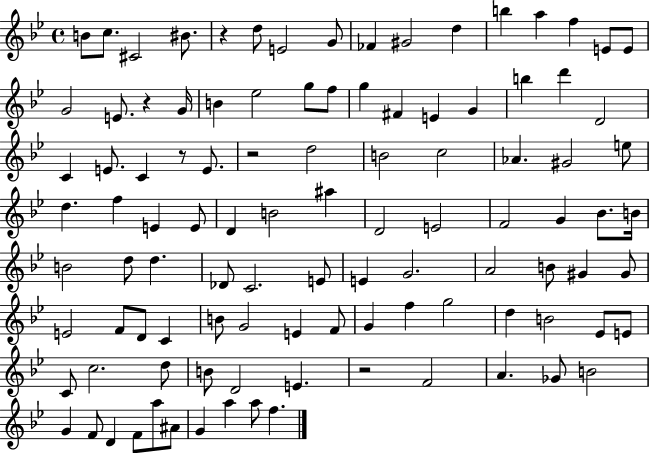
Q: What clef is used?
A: treble